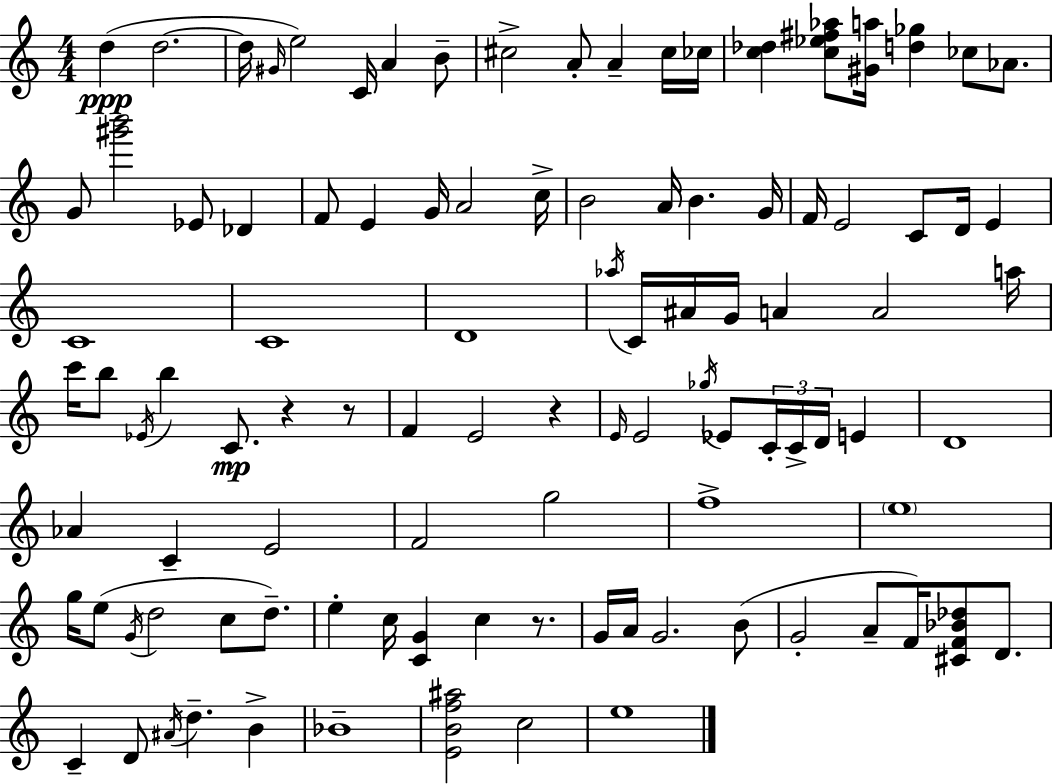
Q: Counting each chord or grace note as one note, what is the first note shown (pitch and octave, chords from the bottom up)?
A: D5